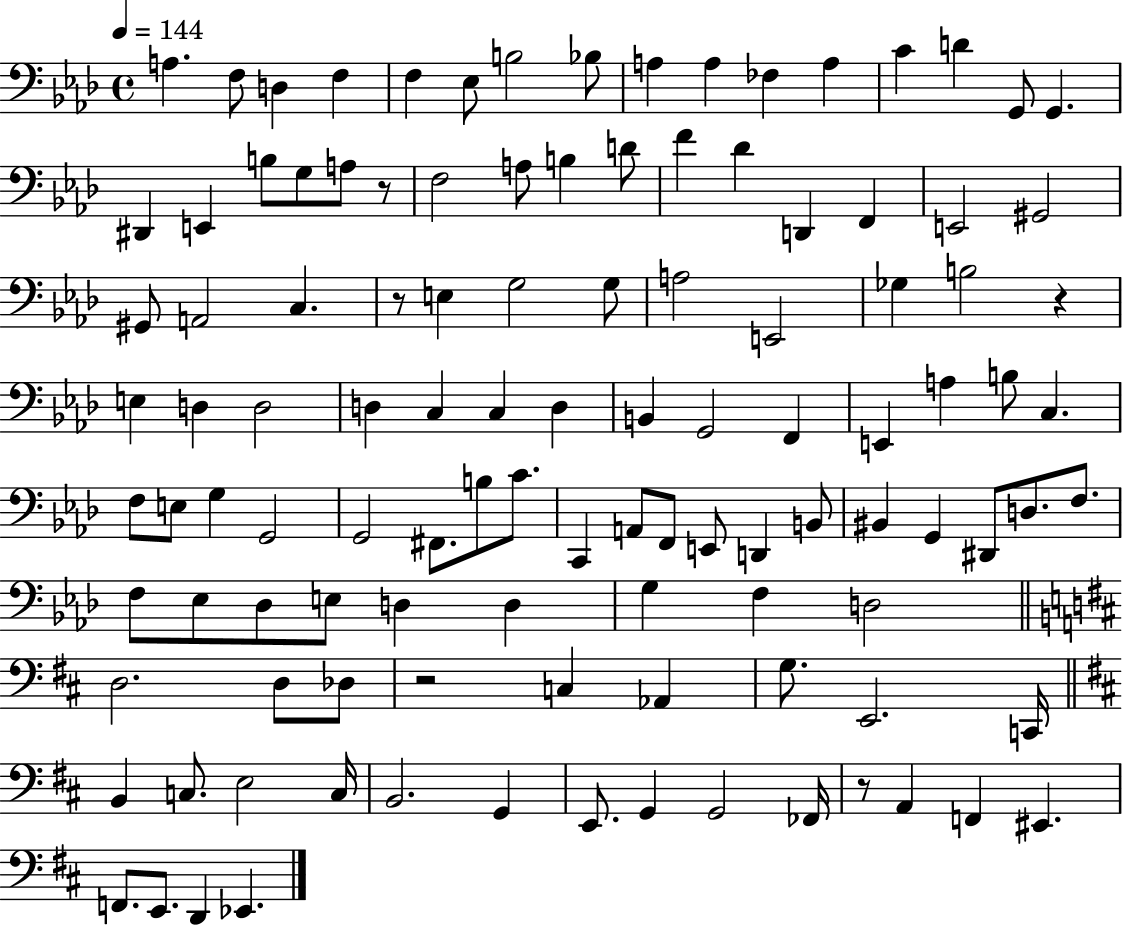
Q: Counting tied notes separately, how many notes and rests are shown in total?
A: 113